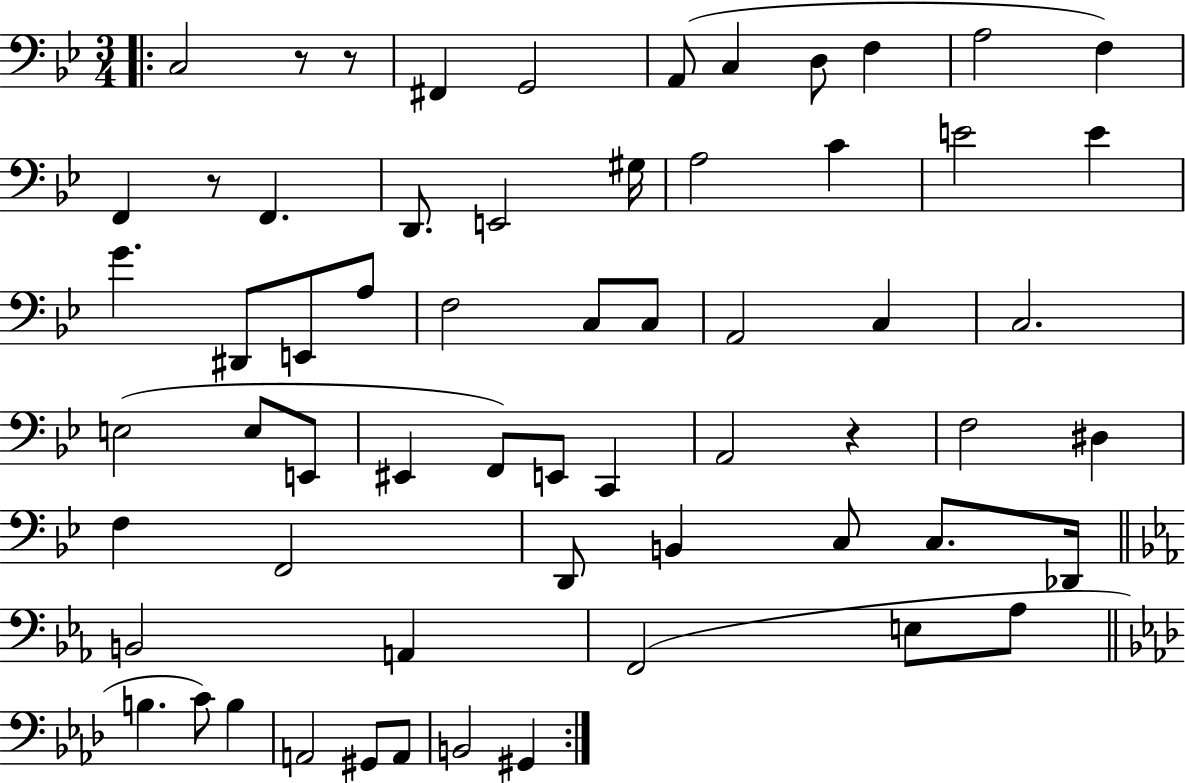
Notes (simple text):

C3/h R/e R/e F#2/q G2/h A2/e C3/q D3/e F3/q A3/h F3/q F2/q R/e F2/q. D2/e. E2/h G#3/s A3/h C4/q E4/h E4/q G4/q. D#2/e E2/e A3/e F3/h C3/e C3/e A2/h C3/q C3/h. E3/h E3/e E2/e E#2/q F2/e E2/e C2/q A2/h R/q F3/h D#3/q F3/q F2/h D2/e B2/q C3/e C3/e. Db2/s B2/h A2/q F2/h E3/e Ab3/e B3/q. C4/e B3/q A2/h G#2/e A2/e B2/h G#2/q